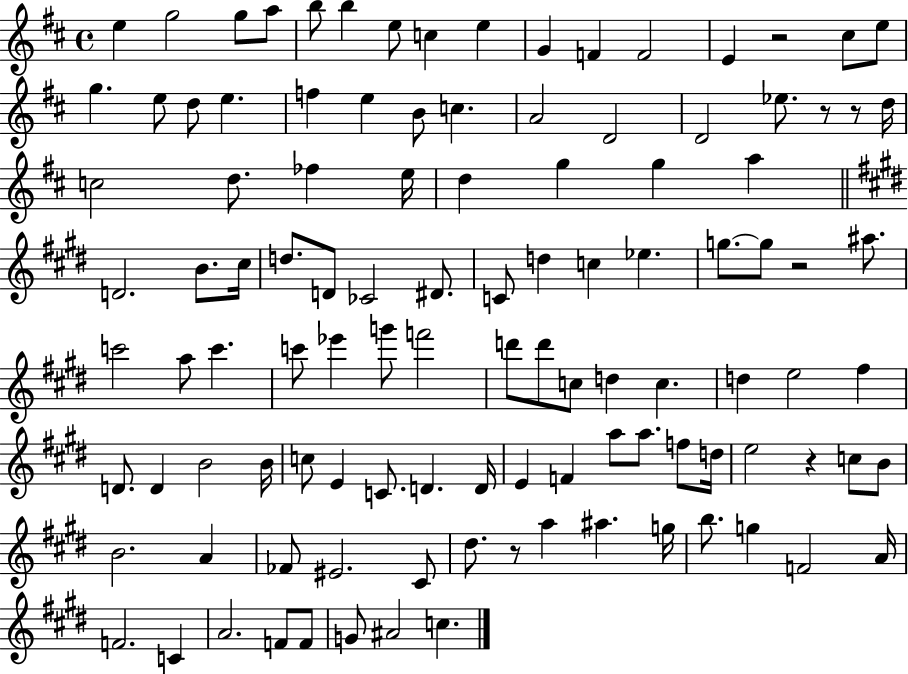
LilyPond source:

{
  \clef treble
  \time 4/4
  \defaultTimeSignature
  \key d \major
  e''4 g''2 g''8 a''8 | b''8 b''4 e''8 c''4 e''4 | g'4 f'4 f'2 | e'4 r2 cis''8 e''8 | \break g''4. e''8 d''8 e''4. | f''4 e''4 b'8 c''4. | a'2 d'2 | d'2 ees''8. r8 r8 d''16 | \break c''2 d''8. fes''4 e''16 | d''4 g''4 g''4 a''4 | \bar "||" \break \key e \major d'2. b'8. cis''16 | d''8. d'8 ces'2 dis'8. | c'8 d''4 c''4 ees''4. | g''8.~ g''8 r2 ais''8. | \break c'''2 a''8 c'''4. | c'''8 ees'''4 g'''8 f'''2 | d'''8 d'''8 c''8 d''4 c''4. | d''4 e''2 fis''4 | \break d'8. d'4 b'2 b'16 | c''8 e'4 c'8. d'4. d'16 | e'4 f'4 a''8 a''8. f''8 d''16 | e''2 r4 c''8 b'8 | \break b'2. a'4 | fes'8 eis'2. cis'8 | dis''8. r8 a''4 ais''4. g''16 | b''8. g''4 f'2 a'16 | \break f'2. c'4 | a'2. f'8 f'8 | g'8 ais'2 c''4. | \bar "|."
}